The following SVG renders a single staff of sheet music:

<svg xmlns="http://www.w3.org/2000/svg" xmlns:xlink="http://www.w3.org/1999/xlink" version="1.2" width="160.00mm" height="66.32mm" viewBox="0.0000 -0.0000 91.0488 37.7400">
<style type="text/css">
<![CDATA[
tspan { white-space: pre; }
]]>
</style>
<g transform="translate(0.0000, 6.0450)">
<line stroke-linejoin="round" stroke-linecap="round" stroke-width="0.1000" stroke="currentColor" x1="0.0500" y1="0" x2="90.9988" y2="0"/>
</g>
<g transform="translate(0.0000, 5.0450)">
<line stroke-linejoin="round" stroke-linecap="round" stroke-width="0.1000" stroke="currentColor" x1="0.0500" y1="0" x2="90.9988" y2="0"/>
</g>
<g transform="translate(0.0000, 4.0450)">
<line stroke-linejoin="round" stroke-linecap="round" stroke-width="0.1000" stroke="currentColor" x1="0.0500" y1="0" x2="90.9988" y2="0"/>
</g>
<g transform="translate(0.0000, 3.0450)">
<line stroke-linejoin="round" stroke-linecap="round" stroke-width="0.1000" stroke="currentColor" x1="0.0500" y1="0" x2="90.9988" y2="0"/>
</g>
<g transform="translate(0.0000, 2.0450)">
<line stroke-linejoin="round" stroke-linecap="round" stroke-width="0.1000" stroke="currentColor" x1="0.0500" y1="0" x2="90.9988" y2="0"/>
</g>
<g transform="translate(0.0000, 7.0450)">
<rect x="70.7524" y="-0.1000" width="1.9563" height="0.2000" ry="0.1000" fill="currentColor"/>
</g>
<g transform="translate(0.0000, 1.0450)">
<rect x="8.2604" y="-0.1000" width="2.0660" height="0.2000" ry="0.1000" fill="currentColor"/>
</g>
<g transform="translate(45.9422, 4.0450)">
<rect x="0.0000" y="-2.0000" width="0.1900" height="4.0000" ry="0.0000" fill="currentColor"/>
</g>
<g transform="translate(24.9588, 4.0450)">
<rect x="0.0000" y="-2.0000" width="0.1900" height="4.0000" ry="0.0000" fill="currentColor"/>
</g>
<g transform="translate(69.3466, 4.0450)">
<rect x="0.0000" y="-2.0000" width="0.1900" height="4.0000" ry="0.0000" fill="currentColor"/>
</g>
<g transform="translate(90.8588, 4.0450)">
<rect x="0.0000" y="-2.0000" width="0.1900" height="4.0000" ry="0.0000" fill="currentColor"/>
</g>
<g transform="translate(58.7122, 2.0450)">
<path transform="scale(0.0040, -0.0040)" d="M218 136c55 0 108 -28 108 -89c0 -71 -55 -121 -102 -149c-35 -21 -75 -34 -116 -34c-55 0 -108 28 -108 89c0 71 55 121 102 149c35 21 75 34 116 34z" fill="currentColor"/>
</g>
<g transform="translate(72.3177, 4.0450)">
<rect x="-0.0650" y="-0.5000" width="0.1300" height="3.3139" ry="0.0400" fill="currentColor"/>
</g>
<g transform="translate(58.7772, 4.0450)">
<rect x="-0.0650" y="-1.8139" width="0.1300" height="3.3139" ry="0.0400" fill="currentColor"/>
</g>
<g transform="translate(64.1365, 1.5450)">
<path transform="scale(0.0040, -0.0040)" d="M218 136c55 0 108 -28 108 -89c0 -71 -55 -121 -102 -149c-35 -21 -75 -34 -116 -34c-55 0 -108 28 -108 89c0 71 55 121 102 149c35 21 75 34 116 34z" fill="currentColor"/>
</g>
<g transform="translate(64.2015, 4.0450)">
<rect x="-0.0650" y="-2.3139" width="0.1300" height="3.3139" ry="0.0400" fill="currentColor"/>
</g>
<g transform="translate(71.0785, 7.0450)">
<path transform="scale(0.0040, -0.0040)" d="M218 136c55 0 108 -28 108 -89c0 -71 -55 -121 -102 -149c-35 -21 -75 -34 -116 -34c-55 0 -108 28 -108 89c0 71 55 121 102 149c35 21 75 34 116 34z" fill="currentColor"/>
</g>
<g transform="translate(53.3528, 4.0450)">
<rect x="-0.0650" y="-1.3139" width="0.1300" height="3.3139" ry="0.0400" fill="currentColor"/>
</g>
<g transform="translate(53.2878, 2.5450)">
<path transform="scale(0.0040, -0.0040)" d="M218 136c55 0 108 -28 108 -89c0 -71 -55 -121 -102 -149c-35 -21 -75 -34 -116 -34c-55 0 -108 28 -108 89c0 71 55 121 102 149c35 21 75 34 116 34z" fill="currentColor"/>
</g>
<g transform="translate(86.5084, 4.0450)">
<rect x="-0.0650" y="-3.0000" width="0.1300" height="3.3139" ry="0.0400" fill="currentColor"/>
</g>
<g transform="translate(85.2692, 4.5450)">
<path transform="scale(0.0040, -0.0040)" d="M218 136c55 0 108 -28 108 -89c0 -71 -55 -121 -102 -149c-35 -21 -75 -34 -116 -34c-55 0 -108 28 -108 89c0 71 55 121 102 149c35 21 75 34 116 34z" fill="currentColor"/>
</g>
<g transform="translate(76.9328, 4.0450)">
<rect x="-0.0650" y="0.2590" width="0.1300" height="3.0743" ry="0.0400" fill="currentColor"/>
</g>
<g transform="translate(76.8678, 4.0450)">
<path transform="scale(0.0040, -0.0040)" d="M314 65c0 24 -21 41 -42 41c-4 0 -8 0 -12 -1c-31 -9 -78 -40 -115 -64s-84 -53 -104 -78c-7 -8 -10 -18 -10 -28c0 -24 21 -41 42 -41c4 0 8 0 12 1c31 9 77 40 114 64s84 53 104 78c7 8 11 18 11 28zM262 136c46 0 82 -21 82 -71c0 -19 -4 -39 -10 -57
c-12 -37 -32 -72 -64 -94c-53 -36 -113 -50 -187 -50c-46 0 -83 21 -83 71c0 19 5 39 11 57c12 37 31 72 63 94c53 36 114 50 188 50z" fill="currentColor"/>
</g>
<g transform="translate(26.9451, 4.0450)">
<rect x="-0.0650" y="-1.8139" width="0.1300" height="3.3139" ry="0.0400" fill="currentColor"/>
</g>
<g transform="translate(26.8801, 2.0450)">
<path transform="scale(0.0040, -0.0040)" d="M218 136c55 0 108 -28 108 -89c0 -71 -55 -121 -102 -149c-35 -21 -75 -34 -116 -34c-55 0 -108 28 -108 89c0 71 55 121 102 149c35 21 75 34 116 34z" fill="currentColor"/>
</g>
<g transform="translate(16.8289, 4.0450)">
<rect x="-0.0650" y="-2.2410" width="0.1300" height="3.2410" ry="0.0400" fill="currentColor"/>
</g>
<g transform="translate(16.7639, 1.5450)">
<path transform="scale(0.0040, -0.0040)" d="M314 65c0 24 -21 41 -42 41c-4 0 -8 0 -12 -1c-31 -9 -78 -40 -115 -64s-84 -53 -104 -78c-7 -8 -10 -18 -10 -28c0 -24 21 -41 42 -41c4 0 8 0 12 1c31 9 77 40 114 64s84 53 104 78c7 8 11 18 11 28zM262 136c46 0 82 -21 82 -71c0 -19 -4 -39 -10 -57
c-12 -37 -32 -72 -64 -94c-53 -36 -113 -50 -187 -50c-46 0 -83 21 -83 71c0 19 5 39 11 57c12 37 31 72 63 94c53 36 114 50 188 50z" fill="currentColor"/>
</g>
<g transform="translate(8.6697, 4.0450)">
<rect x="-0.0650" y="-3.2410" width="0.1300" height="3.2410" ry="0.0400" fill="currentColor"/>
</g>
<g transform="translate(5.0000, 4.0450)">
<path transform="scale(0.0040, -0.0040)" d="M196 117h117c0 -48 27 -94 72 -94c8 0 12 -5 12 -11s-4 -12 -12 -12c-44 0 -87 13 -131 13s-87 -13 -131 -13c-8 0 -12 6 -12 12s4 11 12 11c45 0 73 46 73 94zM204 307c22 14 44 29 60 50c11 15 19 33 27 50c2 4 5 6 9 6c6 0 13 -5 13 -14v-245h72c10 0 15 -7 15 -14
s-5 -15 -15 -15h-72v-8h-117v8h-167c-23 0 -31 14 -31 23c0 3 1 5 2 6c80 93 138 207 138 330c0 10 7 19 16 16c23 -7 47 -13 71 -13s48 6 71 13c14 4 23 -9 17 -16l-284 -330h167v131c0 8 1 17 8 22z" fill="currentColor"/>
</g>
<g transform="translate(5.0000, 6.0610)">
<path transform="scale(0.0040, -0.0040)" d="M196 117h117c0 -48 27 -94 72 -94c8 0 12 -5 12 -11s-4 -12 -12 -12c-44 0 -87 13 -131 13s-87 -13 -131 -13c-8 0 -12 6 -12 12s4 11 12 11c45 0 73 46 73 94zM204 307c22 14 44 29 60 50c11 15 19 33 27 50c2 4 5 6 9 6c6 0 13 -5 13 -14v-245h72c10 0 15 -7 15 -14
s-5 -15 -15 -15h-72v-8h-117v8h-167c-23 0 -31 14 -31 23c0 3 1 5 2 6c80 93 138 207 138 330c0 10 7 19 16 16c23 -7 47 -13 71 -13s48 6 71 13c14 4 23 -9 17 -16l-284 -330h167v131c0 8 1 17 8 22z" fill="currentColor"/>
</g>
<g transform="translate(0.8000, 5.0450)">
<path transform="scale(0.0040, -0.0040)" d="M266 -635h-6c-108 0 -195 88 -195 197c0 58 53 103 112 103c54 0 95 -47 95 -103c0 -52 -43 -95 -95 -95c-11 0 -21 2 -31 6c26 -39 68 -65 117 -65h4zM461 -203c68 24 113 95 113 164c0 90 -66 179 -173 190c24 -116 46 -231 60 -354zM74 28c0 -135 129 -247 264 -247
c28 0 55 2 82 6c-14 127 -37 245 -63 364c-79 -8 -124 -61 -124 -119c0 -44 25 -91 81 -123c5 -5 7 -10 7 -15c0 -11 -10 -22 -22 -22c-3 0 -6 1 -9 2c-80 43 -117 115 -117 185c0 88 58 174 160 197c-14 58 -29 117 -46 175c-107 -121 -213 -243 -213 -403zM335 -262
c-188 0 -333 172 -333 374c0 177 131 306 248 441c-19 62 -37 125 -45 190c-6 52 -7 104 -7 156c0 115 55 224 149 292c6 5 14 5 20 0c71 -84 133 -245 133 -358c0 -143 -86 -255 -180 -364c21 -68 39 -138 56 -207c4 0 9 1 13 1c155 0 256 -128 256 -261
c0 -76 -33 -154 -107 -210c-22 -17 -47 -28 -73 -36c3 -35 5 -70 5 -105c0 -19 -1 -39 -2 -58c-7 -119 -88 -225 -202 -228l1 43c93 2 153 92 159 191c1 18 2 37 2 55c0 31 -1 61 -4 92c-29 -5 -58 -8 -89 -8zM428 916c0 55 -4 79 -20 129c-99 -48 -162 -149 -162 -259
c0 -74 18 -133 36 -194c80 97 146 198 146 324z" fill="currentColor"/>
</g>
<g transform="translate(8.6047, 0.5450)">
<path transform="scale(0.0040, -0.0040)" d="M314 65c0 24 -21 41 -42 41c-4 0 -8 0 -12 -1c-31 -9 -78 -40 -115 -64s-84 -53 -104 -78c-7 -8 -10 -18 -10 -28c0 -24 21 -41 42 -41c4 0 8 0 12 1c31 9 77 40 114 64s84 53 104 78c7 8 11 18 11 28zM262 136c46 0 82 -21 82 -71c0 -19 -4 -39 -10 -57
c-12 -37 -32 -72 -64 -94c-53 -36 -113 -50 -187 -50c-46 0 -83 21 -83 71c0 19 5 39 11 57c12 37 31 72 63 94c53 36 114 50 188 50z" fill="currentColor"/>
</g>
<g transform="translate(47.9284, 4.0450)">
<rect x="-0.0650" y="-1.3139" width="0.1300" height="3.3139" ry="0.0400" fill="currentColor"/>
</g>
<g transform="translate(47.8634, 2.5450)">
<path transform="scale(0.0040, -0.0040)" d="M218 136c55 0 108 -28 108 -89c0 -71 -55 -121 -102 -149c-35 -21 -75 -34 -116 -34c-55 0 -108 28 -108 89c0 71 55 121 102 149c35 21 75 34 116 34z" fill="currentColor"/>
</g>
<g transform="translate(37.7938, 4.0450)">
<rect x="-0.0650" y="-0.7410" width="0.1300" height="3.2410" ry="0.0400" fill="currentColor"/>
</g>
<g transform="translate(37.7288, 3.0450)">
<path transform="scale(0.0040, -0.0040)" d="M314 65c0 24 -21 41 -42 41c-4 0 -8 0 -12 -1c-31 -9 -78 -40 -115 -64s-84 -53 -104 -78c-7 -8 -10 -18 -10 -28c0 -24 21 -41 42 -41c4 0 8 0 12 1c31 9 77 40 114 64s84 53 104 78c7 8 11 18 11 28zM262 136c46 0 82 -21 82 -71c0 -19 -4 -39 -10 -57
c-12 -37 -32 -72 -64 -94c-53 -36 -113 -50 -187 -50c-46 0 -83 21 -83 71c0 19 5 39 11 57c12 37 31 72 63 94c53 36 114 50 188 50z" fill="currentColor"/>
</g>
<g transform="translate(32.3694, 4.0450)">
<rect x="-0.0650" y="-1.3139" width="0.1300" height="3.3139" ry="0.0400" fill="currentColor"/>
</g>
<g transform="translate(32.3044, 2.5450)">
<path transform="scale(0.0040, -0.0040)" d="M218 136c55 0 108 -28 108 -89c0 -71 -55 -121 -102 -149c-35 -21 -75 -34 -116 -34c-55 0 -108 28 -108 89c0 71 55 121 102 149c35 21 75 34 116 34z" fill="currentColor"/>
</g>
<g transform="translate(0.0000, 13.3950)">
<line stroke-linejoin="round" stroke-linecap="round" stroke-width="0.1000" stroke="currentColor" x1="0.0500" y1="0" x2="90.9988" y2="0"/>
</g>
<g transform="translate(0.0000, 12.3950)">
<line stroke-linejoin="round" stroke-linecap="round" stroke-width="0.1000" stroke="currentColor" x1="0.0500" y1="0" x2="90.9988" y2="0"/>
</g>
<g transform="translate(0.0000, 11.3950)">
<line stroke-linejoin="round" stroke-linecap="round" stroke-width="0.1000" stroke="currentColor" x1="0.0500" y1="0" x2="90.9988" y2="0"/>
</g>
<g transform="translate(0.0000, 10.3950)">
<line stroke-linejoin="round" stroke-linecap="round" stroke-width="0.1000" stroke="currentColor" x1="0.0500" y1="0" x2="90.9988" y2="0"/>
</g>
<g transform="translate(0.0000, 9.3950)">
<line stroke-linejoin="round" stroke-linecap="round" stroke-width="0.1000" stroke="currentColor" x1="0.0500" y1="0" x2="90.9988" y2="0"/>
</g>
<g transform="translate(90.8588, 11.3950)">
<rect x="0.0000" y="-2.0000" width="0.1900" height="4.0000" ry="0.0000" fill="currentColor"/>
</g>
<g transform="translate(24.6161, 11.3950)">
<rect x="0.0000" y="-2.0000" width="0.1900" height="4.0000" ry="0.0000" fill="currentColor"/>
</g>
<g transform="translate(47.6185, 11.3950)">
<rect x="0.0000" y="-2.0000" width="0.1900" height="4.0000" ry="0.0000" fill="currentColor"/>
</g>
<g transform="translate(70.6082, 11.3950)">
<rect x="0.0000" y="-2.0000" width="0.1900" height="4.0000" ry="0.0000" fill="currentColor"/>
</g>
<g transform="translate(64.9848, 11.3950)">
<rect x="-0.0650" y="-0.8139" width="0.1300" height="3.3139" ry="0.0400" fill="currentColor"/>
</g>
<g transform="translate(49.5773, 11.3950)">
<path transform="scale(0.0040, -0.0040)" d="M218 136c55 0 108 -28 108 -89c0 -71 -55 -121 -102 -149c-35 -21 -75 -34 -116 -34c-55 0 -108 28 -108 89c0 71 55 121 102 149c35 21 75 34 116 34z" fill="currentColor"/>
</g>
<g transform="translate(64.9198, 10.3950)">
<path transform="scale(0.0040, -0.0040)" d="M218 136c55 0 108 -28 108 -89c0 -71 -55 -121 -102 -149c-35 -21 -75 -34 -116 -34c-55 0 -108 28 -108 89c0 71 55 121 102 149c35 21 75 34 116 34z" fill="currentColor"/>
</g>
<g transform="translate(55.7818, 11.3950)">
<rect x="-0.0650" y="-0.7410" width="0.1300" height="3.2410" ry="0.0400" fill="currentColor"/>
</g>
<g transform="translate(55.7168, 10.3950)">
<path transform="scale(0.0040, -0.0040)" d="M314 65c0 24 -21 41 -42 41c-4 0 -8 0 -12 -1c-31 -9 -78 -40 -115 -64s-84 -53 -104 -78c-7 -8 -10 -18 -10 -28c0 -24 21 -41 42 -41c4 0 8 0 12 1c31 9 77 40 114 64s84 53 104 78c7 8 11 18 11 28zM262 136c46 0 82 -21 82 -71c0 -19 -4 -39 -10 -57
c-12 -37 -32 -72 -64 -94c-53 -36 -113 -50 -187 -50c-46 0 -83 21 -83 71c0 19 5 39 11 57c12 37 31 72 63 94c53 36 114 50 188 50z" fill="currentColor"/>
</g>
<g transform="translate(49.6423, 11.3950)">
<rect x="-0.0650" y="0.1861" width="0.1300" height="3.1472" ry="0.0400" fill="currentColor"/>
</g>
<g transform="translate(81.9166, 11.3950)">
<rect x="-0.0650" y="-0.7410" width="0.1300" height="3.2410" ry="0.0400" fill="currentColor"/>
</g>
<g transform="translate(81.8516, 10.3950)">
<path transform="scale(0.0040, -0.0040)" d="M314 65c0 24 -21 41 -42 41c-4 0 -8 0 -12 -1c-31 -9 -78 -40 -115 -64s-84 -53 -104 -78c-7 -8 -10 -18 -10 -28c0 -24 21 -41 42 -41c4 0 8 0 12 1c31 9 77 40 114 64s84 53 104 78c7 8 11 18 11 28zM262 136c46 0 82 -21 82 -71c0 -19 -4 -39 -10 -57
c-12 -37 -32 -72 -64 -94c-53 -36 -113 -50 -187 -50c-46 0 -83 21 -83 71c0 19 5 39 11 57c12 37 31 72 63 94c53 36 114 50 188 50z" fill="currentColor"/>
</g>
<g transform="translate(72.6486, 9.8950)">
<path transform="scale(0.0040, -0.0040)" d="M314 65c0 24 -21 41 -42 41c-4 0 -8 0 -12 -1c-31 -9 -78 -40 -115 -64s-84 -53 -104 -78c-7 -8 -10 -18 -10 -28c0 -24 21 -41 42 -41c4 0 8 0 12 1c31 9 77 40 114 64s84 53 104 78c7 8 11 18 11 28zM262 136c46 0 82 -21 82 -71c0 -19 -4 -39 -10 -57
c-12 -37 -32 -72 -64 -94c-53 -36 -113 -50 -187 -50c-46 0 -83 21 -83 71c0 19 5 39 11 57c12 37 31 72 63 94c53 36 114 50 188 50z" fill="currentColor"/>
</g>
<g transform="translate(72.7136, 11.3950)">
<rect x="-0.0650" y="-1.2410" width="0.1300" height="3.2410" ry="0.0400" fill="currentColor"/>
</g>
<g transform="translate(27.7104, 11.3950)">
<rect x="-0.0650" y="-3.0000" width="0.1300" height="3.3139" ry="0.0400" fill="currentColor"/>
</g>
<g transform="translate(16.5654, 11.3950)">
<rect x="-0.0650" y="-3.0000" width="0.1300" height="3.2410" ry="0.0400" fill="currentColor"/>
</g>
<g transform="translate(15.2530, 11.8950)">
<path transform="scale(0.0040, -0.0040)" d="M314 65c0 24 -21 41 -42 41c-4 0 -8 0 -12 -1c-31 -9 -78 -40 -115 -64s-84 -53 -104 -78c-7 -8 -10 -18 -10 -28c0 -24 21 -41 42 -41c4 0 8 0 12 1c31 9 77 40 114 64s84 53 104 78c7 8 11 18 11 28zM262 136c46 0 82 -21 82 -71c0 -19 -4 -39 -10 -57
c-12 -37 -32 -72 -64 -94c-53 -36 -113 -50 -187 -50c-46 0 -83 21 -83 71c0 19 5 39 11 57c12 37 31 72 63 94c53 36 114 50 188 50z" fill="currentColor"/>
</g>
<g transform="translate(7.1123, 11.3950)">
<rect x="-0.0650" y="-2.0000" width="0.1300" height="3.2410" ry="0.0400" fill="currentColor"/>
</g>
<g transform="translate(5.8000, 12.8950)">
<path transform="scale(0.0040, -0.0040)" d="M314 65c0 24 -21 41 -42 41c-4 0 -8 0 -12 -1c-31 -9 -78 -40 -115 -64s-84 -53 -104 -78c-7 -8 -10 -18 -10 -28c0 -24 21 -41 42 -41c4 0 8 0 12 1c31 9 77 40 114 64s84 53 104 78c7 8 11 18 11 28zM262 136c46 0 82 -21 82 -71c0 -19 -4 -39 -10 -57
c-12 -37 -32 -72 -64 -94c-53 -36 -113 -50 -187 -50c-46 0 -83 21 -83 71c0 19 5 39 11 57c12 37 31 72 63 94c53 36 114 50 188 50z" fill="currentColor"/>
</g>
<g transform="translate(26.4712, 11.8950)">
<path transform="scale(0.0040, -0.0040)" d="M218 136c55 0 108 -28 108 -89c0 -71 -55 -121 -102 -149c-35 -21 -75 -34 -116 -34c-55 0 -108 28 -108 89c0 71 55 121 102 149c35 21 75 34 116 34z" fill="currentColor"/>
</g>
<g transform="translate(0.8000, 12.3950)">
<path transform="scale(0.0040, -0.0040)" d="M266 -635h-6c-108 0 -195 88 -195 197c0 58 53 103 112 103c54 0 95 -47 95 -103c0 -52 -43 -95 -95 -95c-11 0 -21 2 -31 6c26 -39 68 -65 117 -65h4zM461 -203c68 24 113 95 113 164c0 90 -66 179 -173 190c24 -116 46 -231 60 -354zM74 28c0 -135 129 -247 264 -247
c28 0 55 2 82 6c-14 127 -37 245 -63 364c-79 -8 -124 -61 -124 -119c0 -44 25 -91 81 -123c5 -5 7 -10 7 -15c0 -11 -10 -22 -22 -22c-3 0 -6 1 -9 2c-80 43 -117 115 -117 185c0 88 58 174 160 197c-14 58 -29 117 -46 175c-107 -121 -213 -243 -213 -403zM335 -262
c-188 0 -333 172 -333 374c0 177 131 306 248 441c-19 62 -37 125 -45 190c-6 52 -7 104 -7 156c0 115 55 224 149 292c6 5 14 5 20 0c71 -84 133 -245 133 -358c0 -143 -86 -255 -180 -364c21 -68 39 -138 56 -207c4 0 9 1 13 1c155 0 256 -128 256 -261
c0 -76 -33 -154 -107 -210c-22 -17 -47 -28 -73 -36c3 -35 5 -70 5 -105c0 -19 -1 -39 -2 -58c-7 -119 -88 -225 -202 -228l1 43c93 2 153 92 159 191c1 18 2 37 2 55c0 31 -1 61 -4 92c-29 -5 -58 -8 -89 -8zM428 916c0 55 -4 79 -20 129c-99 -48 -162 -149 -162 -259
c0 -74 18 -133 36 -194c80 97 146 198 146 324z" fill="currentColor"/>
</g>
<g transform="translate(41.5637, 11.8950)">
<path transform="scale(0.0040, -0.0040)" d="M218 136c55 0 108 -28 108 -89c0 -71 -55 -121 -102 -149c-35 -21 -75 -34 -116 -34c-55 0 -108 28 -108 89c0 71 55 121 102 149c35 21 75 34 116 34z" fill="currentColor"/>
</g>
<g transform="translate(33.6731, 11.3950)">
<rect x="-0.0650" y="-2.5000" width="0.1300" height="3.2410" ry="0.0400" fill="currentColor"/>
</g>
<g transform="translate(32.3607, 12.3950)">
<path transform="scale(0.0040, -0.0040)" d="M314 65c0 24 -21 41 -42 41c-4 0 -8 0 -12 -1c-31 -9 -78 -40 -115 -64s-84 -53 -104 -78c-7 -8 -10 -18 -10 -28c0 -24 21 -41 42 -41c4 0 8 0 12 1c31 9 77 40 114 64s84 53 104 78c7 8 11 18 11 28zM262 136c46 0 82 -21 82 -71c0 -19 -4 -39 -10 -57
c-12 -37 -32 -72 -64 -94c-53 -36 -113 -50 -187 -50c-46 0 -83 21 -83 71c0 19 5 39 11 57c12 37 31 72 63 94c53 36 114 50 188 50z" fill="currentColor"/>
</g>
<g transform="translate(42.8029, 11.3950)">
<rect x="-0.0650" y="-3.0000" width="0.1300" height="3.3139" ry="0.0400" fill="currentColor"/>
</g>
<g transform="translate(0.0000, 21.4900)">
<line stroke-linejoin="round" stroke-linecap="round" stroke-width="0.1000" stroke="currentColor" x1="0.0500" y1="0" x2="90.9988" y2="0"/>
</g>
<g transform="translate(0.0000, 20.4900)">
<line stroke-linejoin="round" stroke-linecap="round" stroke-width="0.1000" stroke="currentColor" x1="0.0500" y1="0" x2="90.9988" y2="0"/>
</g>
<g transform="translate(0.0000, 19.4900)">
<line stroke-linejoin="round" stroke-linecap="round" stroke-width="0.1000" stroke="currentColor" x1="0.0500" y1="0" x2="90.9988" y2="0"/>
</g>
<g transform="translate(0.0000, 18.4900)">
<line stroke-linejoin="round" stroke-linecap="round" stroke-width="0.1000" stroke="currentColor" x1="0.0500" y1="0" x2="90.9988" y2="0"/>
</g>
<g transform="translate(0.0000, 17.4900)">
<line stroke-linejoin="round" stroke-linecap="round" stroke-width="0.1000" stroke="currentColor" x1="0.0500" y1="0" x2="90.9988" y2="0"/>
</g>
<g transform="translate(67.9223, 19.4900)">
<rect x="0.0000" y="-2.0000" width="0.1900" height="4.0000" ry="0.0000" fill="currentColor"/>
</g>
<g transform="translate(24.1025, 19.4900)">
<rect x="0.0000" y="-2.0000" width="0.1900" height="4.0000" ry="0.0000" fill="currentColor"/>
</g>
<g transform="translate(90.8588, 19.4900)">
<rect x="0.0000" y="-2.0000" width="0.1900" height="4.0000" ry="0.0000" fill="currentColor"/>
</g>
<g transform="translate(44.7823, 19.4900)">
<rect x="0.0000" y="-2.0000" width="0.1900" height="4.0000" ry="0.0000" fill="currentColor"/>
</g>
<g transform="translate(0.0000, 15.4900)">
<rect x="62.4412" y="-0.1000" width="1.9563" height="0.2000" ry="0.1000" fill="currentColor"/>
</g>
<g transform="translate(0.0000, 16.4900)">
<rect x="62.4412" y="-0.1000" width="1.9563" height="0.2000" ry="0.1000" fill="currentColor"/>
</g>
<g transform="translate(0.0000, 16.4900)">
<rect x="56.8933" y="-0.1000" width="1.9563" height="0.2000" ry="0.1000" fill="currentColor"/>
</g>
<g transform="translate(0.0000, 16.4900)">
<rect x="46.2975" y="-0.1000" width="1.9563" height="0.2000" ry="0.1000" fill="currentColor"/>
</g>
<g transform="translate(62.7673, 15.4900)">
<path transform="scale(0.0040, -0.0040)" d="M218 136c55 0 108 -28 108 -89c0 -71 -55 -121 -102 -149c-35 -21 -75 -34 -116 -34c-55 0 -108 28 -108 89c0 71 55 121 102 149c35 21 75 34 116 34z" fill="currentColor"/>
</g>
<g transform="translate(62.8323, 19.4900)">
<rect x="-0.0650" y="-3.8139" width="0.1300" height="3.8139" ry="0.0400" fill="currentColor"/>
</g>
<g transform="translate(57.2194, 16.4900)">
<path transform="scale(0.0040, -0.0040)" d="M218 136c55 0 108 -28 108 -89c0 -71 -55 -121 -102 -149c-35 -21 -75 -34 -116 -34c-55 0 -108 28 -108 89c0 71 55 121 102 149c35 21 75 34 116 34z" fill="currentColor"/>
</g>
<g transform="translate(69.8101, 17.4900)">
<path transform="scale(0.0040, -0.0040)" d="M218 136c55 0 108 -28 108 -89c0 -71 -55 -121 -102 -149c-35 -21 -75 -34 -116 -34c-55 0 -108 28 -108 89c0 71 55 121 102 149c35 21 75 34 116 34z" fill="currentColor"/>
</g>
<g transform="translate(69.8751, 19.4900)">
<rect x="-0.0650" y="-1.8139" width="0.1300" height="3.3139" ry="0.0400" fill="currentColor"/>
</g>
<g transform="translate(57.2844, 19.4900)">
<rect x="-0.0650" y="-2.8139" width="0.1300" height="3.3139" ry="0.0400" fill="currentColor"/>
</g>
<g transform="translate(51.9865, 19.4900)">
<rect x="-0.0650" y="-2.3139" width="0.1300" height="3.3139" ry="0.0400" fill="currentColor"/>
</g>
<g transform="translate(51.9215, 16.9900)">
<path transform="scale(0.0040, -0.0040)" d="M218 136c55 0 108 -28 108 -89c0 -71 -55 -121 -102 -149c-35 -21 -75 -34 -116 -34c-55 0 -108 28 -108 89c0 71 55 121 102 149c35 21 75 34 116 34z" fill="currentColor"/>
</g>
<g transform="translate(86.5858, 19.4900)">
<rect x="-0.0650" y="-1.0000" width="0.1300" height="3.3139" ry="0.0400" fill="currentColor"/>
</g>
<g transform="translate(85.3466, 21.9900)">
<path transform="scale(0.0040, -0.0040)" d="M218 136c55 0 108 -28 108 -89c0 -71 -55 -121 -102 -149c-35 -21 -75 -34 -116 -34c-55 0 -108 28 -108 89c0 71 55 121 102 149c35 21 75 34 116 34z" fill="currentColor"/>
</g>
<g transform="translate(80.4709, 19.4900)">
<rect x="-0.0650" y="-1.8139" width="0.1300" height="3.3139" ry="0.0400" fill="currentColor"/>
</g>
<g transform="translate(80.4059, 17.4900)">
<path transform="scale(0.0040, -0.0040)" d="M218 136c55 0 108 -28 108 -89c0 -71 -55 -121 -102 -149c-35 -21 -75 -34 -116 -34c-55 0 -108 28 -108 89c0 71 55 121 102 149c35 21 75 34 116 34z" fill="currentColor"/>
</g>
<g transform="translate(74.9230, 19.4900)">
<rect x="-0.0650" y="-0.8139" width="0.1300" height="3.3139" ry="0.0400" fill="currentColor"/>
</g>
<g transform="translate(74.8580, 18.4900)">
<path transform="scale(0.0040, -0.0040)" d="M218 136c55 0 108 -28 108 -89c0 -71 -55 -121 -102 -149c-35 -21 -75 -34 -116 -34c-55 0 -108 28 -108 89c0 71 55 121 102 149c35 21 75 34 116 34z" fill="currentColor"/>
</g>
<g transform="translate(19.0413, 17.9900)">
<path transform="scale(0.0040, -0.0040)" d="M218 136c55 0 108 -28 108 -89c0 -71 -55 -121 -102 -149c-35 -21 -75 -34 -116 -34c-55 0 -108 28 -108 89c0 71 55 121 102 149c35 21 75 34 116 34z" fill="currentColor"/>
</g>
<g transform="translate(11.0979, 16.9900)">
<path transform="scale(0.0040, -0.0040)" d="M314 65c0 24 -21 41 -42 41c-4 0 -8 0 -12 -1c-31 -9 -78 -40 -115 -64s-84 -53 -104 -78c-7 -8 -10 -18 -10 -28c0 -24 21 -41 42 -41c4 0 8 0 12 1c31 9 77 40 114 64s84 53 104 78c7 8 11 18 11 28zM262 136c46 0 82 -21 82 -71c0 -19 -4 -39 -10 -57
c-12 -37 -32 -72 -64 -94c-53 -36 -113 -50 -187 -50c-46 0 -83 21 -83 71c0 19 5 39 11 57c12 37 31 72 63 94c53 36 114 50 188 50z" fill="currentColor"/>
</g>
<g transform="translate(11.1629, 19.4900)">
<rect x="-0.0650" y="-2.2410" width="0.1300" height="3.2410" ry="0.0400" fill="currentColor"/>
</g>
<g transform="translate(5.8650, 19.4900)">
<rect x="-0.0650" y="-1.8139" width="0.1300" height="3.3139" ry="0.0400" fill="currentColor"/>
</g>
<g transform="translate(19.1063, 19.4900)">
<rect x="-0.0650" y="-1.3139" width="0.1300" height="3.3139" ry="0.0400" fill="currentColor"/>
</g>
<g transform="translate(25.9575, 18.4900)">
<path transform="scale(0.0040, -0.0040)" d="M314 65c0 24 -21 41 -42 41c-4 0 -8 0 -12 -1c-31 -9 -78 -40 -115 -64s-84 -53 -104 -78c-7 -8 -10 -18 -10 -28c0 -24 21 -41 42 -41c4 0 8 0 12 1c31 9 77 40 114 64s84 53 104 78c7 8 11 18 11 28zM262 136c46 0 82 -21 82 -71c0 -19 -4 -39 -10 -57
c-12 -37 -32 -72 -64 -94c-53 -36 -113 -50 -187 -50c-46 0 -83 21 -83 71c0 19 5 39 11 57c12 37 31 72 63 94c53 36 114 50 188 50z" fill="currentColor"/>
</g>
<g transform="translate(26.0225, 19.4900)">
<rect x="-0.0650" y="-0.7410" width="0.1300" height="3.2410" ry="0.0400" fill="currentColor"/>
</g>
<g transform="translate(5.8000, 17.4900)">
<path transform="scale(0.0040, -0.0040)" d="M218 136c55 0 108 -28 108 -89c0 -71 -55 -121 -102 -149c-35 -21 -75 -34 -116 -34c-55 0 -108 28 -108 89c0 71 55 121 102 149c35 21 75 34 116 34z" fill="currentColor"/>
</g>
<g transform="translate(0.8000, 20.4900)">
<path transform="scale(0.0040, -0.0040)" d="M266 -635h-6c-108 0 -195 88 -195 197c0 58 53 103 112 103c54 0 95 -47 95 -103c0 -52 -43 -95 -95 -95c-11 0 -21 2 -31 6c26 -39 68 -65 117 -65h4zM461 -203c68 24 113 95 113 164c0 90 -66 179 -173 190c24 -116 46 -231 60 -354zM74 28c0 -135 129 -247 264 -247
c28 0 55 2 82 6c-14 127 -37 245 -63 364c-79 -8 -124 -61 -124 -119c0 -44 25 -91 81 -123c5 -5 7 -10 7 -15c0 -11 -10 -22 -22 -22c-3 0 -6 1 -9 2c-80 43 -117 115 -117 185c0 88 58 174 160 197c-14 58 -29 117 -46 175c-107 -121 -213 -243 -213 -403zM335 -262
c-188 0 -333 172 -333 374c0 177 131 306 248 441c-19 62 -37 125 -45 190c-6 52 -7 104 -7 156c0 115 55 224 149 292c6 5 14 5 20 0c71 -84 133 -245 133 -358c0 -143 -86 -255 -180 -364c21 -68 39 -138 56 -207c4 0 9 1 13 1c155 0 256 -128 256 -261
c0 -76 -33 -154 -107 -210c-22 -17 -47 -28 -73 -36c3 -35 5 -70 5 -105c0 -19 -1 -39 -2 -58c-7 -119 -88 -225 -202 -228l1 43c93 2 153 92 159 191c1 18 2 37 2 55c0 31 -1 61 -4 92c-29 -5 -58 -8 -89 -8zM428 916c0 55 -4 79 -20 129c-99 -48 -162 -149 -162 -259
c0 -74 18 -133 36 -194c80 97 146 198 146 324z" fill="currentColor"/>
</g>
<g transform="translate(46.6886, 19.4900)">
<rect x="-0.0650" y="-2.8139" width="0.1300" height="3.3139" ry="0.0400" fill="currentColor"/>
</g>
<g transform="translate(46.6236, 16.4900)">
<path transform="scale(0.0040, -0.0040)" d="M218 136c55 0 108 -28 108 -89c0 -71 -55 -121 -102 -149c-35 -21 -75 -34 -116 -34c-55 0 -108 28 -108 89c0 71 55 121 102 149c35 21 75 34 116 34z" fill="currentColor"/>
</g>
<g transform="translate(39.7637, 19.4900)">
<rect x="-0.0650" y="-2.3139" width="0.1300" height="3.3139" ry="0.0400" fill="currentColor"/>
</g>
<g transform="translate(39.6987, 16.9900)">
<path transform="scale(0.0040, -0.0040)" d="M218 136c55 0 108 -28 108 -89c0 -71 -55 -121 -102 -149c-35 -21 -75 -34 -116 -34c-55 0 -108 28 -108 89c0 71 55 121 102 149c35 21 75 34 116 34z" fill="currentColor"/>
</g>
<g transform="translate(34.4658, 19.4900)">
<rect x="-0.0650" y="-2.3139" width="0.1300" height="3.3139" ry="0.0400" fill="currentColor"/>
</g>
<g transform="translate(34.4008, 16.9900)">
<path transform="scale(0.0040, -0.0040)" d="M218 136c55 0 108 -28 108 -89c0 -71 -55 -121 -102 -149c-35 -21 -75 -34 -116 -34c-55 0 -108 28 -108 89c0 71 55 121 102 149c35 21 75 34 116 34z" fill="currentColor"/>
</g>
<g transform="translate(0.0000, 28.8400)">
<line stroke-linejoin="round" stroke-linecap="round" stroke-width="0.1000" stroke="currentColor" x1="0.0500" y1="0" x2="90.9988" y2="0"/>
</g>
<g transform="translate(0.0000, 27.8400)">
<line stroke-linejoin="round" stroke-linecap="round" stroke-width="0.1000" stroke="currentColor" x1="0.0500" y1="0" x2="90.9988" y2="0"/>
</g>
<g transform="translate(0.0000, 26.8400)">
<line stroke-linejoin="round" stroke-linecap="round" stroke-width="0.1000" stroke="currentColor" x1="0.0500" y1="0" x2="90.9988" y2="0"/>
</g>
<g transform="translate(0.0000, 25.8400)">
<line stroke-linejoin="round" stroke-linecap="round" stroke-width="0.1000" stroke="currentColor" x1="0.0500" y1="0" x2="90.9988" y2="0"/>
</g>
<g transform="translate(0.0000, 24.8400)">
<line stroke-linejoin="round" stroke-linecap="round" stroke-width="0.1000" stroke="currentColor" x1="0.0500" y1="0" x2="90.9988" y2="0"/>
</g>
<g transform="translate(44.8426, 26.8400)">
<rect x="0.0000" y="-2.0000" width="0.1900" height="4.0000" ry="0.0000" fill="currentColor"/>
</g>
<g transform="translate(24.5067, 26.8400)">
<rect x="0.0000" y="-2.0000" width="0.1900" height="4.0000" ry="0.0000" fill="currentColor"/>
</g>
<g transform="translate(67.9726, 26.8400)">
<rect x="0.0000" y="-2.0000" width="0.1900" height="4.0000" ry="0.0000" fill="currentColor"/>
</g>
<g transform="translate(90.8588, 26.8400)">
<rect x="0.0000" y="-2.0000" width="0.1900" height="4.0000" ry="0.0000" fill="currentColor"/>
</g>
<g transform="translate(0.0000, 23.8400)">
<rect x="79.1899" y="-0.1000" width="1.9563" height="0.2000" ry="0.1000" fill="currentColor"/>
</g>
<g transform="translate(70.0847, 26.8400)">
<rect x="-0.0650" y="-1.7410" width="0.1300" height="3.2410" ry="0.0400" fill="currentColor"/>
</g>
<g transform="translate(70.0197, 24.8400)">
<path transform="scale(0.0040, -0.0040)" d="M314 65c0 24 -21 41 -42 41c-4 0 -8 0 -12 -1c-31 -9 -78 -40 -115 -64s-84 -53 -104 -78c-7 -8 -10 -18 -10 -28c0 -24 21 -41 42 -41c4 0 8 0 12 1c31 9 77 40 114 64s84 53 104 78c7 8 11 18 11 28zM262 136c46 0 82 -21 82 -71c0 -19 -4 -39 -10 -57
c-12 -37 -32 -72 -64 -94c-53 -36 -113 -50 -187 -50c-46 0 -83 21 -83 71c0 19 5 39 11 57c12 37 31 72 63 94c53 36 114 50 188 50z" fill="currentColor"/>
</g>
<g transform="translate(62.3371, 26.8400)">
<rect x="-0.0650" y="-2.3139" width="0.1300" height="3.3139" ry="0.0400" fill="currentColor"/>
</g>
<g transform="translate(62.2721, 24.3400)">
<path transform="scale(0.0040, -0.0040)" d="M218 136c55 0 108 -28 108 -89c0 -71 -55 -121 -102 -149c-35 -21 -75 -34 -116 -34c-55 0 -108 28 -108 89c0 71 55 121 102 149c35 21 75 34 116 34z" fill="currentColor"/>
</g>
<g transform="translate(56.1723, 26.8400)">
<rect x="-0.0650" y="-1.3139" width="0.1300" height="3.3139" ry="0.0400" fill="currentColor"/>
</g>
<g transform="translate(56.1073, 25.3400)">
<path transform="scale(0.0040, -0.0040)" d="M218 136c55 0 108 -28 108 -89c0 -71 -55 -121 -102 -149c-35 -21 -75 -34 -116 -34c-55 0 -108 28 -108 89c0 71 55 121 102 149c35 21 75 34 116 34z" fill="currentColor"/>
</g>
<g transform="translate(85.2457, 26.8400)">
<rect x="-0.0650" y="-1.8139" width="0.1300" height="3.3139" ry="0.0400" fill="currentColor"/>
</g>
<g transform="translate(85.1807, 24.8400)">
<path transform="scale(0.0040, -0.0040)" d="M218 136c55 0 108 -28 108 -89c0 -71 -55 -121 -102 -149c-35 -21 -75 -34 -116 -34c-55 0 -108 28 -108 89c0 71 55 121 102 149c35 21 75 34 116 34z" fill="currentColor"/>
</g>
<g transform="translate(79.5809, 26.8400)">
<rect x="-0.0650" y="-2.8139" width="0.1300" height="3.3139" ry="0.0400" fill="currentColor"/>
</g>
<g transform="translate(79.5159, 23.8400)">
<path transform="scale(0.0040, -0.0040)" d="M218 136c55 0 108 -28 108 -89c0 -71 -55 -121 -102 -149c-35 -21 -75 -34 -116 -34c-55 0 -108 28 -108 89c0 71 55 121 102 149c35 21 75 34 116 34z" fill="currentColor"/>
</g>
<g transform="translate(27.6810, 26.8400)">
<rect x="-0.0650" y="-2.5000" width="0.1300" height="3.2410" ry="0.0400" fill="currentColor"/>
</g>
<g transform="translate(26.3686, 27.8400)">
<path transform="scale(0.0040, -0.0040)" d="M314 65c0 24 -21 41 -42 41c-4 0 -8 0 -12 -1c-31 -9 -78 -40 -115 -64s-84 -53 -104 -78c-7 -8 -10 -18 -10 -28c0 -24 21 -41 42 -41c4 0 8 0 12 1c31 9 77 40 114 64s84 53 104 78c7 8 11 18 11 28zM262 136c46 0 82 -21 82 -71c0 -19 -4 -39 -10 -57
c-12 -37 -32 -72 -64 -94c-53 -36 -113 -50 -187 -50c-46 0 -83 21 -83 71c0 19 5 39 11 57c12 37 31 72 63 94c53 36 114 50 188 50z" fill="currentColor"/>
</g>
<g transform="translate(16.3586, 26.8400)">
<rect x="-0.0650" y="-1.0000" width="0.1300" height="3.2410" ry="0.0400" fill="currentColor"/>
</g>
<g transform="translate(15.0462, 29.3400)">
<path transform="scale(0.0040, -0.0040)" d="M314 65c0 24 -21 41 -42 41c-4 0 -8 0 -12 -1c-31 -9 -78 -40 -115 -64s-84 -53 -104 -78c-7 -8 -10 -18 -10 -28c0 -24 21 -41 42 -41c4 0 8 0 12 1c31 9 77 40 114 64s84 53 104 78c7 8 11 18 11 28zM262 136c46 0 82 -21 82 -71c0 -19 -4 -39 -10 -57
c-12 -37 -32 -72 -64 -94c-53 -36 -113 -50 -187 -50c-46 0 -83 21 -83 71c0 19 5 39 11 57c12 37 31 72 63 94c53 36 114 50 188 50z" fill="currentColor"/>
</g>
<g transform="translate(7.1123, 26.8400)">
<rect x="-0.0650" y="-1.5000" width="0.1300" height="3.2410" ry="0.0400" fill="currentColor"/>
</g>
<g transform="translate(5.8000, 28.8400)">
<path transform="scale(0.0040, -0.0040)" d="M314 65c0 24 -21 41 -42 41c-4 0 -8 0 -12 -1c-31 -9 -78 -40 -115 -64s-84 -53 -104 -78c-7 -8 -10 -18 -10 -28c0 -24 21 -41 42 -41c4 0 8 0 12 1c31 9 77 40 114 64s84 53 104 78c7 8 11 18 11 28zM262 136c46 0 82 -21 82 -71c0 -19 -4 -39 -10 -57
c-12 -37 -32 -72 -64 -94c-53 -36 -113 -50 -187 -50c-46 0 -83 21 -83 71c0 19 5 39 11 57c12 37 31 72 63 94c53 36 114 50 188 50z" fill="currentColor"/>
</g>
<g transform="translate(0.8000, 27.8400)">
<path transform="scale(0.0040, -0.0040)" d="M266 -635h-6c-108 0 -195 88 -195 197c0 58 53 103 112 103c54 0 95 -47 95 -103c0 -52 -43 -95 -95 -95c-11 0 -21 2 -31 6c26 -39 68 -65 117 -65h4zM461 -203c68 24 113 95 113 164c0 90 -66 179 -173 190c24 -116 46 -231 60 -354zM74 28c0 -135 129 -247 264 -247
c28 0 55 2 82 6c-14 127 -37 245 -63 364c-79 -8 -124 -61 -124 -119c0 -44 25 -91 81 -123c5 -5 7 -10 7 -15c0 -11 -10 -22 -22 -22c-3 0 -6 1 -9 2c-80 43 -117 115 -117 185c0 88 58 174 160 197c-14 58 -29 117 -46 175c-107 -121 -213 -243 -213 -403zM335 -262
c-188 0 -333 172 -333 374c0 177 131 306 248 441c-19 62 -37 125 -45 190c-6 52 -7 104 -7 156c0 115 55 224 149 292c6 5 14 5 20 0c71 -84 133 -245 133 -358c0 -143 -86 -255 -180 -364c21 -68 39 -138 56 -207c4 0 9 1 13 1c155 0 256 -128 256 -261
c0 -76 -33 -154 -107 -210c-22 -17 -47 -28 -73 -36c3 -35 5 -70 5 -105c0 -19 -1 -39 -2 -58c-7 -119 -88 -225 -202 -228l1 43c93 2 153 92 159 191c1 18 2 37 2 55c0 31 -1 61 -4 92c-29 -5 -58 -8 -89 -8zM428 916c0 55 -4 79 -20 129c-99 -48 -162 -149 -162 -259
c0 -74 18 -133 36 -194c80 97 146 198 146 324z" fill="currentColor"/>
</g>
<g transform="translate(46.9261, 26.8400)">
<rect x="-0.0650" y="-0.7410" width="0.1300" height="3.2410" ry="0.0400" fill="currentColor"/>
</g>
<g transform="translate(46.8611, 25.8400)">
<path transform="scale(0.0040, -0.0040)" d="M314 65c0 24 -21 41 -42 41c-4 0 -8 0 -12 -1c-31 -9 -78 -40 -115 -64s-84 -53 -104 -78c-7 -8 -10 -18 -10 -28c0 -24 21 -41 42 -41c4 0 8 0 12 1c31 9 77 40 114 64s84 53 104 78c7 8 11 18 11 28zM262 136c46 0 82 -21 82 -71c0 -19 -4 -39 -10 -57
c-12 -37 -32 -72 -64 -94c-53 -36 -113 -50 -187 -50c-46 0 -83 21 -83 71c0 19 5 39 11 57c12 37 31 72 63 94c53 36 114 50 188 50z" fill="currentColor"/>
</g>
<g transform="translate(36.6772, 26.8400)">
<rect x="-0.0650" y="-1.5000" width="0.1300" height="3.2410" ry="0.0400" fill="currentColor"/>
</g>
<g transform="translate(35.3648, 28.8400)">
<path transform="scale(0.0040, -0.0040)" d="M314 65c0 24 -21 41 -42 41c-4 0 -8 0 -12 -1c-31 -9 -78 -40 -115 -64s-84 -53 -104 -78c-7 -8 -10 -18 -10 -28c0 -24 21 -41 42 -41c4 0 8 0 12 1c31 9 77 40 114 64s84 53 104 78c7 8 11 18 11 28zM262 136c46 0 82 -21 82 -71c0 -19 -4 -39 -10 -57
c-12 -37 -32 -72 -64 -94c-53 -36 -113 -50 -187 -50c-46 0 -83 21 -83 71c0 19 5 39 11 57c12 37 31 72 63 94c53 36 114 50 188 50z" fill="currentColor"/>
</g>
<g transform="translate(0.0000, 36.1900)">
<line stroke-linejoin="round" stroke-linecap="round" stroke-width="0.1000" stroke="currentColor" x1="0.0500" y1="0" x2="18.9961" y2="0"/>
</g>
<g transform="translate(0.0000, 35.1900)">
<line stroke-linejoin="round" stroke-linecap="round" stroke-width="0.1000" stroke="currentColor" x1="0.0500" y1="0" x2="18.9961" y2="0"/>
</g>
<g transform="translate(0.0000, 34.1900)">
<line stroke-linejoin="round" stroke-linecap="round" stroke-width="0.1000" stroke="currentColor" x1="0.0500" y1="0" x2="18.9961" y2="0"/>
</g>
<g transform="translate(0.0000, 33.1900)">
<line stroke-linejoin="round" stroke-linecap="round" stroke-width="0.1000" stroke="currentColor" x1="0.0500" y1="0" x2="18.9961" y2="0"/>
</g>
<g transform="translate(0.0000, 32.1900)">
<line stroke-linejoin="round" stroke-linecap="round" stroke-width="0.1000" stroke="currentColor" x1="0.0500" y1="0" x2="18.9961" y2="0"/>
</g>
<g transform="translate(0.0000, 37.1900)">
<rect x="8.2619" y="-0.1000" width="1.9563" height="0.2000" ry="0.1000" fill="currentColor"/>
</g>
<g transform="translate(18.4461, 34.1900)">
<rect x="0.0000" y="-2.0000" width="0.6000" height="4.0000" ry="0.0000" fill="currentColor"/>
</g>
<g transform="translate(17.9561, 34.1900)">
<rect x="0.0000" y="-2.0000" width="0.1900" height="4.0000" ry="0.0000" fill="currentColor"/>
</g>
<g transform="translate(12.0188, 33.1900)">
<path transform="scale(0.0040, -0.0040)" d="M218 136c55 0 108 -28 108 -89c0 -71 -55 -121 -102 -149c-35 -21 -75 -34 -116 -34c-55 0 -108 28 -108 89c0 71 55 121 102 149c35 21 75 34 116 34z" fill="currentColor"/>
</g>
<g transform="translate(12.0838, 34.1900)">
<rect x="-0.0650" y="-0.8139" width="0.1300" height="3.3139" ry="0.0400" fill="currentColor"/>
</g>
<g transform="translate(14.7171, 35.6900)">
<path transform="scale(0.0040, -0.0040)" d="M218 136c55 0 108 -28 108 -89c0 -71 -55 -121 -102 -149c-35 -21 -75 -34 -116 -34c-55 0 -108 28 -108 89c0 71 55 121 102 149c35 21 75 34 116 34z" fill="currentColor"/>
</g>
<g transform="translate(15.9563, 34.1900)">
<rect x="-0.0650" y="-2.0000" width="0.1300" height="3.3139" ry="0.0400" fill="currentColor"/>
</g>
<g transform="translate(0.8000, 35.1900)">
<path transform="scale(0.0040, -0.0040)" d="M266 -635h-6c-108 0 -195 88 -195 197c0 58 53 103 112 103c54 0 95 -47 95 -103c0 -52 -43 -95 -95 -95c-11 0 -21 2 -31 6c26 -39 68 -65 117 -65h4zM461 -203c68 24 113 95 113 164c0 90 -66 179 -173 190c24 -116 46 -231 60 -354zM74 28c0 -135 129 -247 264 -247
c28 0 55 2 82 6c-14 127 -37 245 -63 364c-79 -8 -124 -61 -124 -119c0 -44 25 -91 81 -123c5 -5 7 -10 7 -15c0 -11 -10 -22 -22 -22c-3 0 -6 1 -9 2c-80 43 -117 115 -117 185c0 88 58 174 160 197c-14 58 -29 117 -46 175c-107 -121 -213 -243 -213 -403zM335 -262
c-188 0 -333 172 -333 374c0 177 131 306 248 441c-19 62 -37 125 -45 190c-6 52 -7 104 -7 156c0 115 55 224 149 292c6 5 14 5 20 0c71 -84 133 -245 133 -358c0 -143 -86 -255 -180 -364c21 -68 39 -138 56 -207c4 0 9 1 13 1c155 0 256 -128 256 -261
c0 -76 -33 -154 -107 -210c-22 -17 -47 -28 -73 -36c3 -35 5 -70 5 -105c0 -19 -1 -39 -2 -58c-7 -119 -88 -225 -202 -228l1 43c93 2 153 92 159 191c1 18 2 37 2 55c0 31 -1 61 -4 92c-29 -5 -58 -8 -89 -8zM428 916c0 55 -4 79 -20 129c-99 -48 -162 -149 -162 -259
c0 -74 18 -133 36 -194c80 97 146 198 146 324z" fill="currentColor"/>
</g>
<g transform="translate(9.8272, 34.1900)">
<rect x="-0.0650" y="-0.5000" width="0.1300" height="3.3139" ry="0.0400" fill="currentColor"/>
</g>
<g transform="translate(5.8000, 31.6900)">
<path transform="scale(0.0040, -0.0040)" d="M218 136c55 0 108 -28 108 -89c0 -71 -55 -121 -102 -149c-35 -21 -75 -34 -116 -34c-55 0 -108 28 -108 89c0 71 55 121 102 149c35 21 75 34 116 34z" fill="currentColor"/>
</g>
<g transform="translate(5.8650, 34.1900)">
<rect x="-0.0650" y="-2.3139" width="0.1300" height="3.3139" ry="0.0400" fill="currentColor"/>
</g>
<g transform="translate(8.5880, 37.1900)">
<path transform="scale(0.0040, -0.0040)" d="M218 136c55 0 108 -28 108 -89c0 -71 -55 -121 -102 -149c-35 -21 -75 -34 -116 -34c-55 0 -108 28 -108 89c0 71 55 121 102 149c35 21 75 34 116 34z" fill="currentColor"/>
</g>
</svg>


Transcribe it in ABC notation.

X:1
T:
M:4/4
L:1/8
K:C
b4 g4 | f2 e2 d4 | e2 e2 f2 g2 | C2 B4 A2 |
F4 A4 | A2 G4 A2 | B2 d4 d2 | e4 d4 |
f2 g4 e2 | d4 g2 g2 | a2 g2 a2 c'2 | f2 d2 f2 D2 |
E4 D4 | G4 E4 | d4 e2 g2 | f4 a2 f2 |
g2 C2 d2 F2 |]